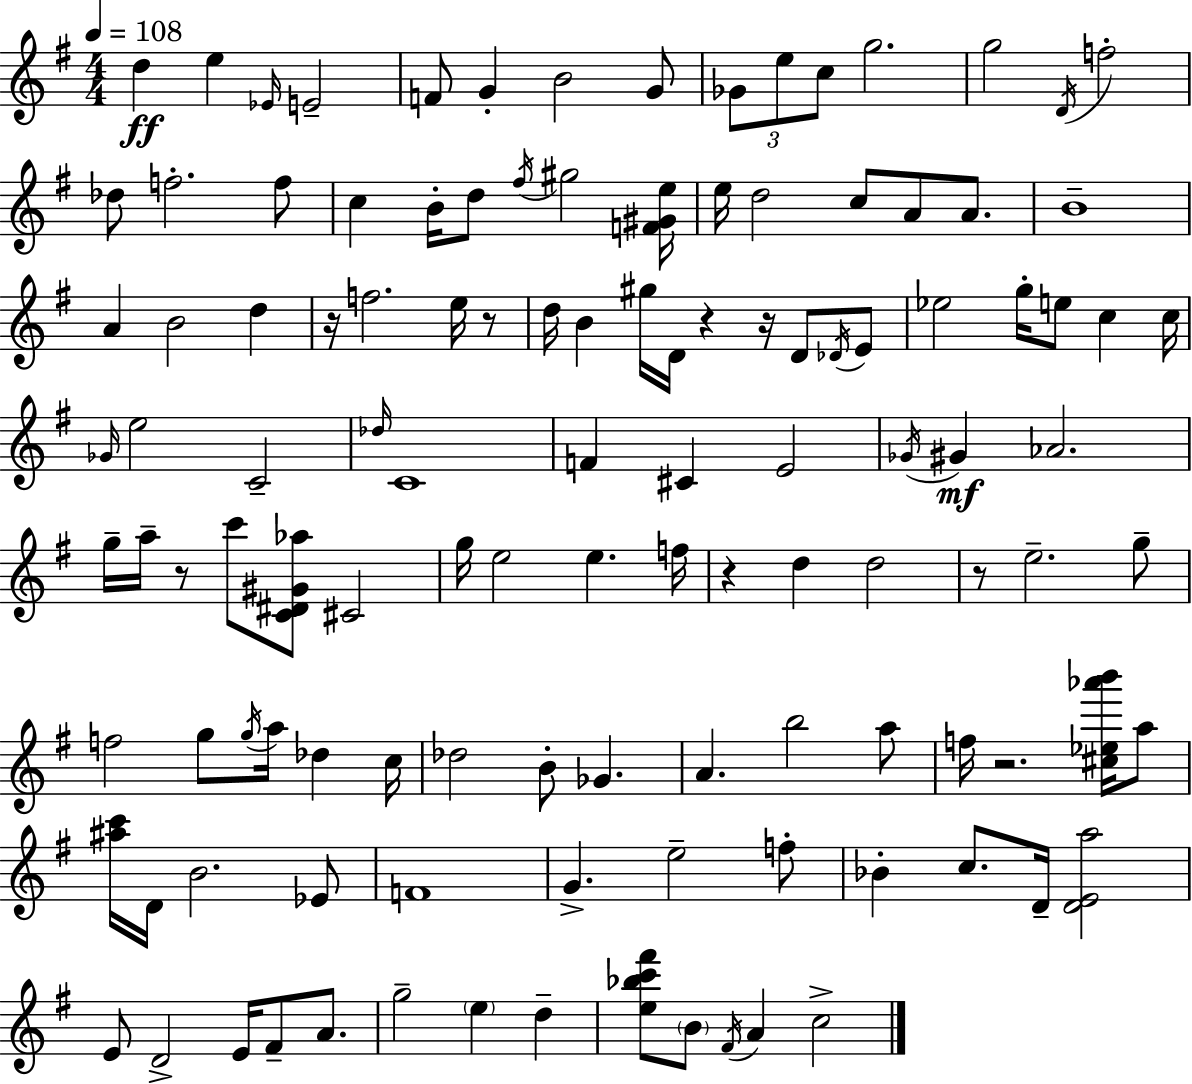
D5/q E5/q {Eb4/s} E4/h F4/e G4/q B4/h G4/e 3(Gb4/e E5/e C5/e) G5/h. G5/h {D4/s} F5/h Db5/e F5/h. F5/e C5/q B4/s D5/e {F#5/s} G#5/h [F4,G#4,E5]/s E5/s D5/h C5/e A4/e A4/e. B4/w A4/q B4/h D5/q R/s F5/h. E5/s R/e D5/s B4/q G#5/s D4/s R/q R/s D4/e {Db4/s} E4/e Eb5/h G5/s E5/e C5/q C5/s {Gb4/s} E5/h C4/h {Db5/s} C4/w F4/q C#4/q E4/h {Gb4/s} G#4/q Ab4/h. G5/s A5/s R/e C6/e [C4,D#4,G#4,Ab5]/e C#4/h G5/s E5/h E5/q. F5/s R/q D5/q D5/h R/e E5/h. G5/e F5/h G5/e {G5/s} A5/s Db5/q C5/s Db5/h B4/e Gb4/q. A4/q. B5/h A5/e F5/s R/h. [C#5,Eb5,Ab6,B6]/s A5/e [A#5,C6]/s D4/s B4/h. Eb4/e F4/w G4/q. E5/h F5/e Bb4/q C5/e. D4/s [D4,E4,A5]/h E4/e D4/h E4/s F#4/e A4/e. G5/h E5/q D5/q [E5,Bb5,C6,F#6]/e B4/e {F#4/s} A4/q C5/h